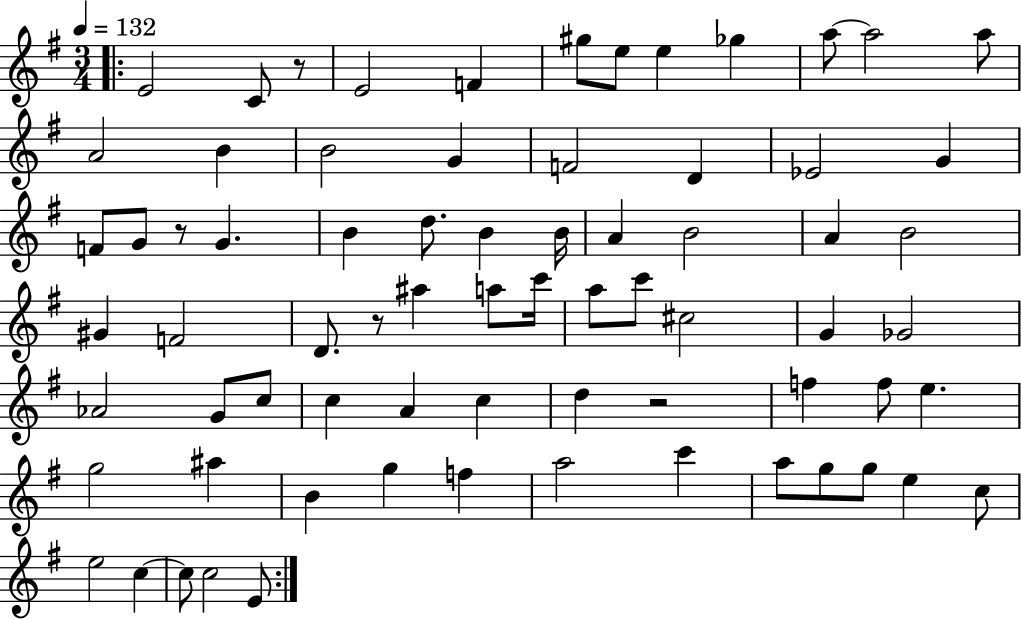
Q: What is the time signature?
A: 3/4